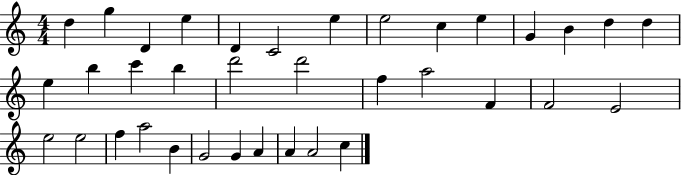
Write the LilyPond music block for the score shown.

{
  \clef treble
  \numericTimeSignature
  \time 4/4
  \key c \major
  d''4 g''4 d'4 e''4 | d'4 c'2 e''4 | e''2 c''4 e''4 | g'4 b'4 d''4 d''4 | \break e''4 b''4 c'''4 b''4 | d'''2 d'''2 | f''4 a''2 f'4 | f'2 e'2 | \break e''2 e''2 | f''4 a''2 b'4 | g'2 g'4 a'4 | a'4 a'2 c''4 | \break \bar "|."
}